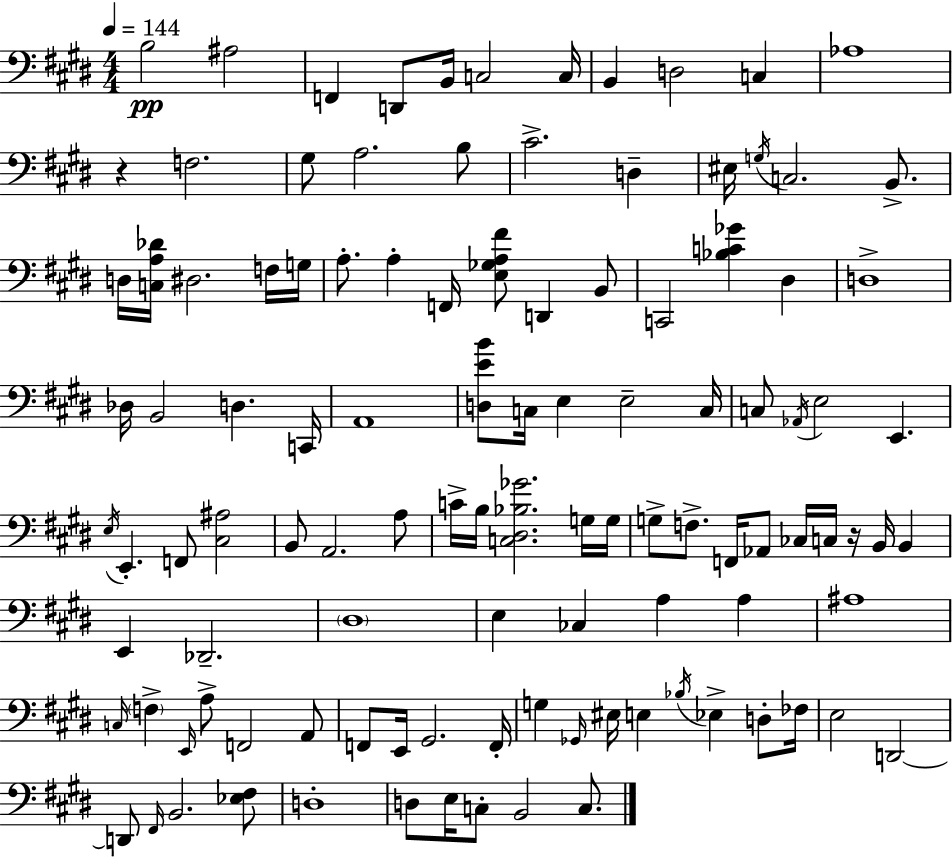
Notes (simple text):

B3/h A#3/h F2/q D2/e B2/s C3/h C3/s B2/q D3/h C3/q Ab3/w R/q F3/h. G#3/e A3/h. B3/e C#4/h. D3/q E#3/s {G3/s} C3/h. B2/e. D3/s [C3,A3,Db4]/s D#3/h. F3/s G3/s A3/e. A3/q F2/s [E3,Gb3,A3,F#4]/e D2/q B2/e C2/h [Bb3,C4,Gb4]/q D#3/q D3/w Db3/s B2/h D3/q. C2/s A2/w [D3,E4,B4]/e C3/s E3/q E3/h C3/s C3/e {Ab2/s} E3/h E2/q. {E3/s} E2/q. F2/e [C#3,A#3]/h B2/e A2/h. A3/e C4/s B3/s [C3,D#3,Bb3,Gb4]/h. G3/s G3/s G3/e F3/e. F2/s Ab2/e Cb3/s C3/s R/s B2/s B2/q E2/q Db2/h. D#3/w E3/q Cb3/q A3/q A3/q A#3/w {C3/s} F3/q {E2/s} A3/e F2/h A2/e F2/e E2/s G#2/h. F2/s G3/q {Gb2/s} E#3/s E3/q {Bb3/s} Eb3/q D3/e Fb3/s E3/h D2/h D2/e {F#2/s} B2/h. [Eb3,F#3]/e D3/w D3/e E3/s C3/e B2/h C3/e.